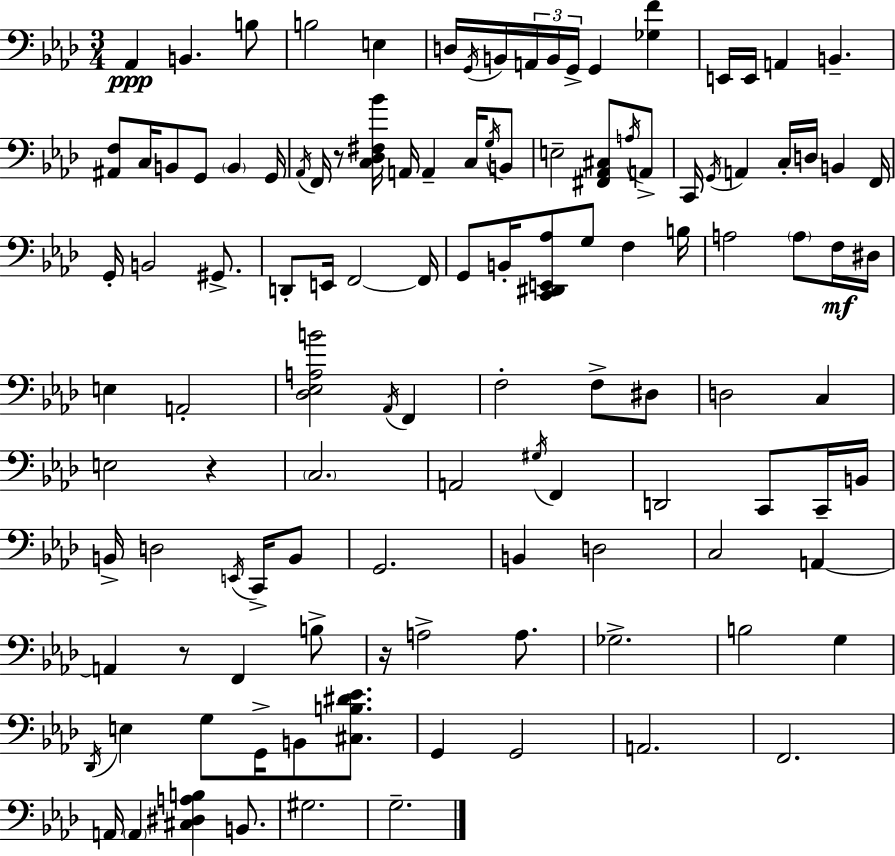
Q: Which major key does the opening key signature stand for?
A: Ab major